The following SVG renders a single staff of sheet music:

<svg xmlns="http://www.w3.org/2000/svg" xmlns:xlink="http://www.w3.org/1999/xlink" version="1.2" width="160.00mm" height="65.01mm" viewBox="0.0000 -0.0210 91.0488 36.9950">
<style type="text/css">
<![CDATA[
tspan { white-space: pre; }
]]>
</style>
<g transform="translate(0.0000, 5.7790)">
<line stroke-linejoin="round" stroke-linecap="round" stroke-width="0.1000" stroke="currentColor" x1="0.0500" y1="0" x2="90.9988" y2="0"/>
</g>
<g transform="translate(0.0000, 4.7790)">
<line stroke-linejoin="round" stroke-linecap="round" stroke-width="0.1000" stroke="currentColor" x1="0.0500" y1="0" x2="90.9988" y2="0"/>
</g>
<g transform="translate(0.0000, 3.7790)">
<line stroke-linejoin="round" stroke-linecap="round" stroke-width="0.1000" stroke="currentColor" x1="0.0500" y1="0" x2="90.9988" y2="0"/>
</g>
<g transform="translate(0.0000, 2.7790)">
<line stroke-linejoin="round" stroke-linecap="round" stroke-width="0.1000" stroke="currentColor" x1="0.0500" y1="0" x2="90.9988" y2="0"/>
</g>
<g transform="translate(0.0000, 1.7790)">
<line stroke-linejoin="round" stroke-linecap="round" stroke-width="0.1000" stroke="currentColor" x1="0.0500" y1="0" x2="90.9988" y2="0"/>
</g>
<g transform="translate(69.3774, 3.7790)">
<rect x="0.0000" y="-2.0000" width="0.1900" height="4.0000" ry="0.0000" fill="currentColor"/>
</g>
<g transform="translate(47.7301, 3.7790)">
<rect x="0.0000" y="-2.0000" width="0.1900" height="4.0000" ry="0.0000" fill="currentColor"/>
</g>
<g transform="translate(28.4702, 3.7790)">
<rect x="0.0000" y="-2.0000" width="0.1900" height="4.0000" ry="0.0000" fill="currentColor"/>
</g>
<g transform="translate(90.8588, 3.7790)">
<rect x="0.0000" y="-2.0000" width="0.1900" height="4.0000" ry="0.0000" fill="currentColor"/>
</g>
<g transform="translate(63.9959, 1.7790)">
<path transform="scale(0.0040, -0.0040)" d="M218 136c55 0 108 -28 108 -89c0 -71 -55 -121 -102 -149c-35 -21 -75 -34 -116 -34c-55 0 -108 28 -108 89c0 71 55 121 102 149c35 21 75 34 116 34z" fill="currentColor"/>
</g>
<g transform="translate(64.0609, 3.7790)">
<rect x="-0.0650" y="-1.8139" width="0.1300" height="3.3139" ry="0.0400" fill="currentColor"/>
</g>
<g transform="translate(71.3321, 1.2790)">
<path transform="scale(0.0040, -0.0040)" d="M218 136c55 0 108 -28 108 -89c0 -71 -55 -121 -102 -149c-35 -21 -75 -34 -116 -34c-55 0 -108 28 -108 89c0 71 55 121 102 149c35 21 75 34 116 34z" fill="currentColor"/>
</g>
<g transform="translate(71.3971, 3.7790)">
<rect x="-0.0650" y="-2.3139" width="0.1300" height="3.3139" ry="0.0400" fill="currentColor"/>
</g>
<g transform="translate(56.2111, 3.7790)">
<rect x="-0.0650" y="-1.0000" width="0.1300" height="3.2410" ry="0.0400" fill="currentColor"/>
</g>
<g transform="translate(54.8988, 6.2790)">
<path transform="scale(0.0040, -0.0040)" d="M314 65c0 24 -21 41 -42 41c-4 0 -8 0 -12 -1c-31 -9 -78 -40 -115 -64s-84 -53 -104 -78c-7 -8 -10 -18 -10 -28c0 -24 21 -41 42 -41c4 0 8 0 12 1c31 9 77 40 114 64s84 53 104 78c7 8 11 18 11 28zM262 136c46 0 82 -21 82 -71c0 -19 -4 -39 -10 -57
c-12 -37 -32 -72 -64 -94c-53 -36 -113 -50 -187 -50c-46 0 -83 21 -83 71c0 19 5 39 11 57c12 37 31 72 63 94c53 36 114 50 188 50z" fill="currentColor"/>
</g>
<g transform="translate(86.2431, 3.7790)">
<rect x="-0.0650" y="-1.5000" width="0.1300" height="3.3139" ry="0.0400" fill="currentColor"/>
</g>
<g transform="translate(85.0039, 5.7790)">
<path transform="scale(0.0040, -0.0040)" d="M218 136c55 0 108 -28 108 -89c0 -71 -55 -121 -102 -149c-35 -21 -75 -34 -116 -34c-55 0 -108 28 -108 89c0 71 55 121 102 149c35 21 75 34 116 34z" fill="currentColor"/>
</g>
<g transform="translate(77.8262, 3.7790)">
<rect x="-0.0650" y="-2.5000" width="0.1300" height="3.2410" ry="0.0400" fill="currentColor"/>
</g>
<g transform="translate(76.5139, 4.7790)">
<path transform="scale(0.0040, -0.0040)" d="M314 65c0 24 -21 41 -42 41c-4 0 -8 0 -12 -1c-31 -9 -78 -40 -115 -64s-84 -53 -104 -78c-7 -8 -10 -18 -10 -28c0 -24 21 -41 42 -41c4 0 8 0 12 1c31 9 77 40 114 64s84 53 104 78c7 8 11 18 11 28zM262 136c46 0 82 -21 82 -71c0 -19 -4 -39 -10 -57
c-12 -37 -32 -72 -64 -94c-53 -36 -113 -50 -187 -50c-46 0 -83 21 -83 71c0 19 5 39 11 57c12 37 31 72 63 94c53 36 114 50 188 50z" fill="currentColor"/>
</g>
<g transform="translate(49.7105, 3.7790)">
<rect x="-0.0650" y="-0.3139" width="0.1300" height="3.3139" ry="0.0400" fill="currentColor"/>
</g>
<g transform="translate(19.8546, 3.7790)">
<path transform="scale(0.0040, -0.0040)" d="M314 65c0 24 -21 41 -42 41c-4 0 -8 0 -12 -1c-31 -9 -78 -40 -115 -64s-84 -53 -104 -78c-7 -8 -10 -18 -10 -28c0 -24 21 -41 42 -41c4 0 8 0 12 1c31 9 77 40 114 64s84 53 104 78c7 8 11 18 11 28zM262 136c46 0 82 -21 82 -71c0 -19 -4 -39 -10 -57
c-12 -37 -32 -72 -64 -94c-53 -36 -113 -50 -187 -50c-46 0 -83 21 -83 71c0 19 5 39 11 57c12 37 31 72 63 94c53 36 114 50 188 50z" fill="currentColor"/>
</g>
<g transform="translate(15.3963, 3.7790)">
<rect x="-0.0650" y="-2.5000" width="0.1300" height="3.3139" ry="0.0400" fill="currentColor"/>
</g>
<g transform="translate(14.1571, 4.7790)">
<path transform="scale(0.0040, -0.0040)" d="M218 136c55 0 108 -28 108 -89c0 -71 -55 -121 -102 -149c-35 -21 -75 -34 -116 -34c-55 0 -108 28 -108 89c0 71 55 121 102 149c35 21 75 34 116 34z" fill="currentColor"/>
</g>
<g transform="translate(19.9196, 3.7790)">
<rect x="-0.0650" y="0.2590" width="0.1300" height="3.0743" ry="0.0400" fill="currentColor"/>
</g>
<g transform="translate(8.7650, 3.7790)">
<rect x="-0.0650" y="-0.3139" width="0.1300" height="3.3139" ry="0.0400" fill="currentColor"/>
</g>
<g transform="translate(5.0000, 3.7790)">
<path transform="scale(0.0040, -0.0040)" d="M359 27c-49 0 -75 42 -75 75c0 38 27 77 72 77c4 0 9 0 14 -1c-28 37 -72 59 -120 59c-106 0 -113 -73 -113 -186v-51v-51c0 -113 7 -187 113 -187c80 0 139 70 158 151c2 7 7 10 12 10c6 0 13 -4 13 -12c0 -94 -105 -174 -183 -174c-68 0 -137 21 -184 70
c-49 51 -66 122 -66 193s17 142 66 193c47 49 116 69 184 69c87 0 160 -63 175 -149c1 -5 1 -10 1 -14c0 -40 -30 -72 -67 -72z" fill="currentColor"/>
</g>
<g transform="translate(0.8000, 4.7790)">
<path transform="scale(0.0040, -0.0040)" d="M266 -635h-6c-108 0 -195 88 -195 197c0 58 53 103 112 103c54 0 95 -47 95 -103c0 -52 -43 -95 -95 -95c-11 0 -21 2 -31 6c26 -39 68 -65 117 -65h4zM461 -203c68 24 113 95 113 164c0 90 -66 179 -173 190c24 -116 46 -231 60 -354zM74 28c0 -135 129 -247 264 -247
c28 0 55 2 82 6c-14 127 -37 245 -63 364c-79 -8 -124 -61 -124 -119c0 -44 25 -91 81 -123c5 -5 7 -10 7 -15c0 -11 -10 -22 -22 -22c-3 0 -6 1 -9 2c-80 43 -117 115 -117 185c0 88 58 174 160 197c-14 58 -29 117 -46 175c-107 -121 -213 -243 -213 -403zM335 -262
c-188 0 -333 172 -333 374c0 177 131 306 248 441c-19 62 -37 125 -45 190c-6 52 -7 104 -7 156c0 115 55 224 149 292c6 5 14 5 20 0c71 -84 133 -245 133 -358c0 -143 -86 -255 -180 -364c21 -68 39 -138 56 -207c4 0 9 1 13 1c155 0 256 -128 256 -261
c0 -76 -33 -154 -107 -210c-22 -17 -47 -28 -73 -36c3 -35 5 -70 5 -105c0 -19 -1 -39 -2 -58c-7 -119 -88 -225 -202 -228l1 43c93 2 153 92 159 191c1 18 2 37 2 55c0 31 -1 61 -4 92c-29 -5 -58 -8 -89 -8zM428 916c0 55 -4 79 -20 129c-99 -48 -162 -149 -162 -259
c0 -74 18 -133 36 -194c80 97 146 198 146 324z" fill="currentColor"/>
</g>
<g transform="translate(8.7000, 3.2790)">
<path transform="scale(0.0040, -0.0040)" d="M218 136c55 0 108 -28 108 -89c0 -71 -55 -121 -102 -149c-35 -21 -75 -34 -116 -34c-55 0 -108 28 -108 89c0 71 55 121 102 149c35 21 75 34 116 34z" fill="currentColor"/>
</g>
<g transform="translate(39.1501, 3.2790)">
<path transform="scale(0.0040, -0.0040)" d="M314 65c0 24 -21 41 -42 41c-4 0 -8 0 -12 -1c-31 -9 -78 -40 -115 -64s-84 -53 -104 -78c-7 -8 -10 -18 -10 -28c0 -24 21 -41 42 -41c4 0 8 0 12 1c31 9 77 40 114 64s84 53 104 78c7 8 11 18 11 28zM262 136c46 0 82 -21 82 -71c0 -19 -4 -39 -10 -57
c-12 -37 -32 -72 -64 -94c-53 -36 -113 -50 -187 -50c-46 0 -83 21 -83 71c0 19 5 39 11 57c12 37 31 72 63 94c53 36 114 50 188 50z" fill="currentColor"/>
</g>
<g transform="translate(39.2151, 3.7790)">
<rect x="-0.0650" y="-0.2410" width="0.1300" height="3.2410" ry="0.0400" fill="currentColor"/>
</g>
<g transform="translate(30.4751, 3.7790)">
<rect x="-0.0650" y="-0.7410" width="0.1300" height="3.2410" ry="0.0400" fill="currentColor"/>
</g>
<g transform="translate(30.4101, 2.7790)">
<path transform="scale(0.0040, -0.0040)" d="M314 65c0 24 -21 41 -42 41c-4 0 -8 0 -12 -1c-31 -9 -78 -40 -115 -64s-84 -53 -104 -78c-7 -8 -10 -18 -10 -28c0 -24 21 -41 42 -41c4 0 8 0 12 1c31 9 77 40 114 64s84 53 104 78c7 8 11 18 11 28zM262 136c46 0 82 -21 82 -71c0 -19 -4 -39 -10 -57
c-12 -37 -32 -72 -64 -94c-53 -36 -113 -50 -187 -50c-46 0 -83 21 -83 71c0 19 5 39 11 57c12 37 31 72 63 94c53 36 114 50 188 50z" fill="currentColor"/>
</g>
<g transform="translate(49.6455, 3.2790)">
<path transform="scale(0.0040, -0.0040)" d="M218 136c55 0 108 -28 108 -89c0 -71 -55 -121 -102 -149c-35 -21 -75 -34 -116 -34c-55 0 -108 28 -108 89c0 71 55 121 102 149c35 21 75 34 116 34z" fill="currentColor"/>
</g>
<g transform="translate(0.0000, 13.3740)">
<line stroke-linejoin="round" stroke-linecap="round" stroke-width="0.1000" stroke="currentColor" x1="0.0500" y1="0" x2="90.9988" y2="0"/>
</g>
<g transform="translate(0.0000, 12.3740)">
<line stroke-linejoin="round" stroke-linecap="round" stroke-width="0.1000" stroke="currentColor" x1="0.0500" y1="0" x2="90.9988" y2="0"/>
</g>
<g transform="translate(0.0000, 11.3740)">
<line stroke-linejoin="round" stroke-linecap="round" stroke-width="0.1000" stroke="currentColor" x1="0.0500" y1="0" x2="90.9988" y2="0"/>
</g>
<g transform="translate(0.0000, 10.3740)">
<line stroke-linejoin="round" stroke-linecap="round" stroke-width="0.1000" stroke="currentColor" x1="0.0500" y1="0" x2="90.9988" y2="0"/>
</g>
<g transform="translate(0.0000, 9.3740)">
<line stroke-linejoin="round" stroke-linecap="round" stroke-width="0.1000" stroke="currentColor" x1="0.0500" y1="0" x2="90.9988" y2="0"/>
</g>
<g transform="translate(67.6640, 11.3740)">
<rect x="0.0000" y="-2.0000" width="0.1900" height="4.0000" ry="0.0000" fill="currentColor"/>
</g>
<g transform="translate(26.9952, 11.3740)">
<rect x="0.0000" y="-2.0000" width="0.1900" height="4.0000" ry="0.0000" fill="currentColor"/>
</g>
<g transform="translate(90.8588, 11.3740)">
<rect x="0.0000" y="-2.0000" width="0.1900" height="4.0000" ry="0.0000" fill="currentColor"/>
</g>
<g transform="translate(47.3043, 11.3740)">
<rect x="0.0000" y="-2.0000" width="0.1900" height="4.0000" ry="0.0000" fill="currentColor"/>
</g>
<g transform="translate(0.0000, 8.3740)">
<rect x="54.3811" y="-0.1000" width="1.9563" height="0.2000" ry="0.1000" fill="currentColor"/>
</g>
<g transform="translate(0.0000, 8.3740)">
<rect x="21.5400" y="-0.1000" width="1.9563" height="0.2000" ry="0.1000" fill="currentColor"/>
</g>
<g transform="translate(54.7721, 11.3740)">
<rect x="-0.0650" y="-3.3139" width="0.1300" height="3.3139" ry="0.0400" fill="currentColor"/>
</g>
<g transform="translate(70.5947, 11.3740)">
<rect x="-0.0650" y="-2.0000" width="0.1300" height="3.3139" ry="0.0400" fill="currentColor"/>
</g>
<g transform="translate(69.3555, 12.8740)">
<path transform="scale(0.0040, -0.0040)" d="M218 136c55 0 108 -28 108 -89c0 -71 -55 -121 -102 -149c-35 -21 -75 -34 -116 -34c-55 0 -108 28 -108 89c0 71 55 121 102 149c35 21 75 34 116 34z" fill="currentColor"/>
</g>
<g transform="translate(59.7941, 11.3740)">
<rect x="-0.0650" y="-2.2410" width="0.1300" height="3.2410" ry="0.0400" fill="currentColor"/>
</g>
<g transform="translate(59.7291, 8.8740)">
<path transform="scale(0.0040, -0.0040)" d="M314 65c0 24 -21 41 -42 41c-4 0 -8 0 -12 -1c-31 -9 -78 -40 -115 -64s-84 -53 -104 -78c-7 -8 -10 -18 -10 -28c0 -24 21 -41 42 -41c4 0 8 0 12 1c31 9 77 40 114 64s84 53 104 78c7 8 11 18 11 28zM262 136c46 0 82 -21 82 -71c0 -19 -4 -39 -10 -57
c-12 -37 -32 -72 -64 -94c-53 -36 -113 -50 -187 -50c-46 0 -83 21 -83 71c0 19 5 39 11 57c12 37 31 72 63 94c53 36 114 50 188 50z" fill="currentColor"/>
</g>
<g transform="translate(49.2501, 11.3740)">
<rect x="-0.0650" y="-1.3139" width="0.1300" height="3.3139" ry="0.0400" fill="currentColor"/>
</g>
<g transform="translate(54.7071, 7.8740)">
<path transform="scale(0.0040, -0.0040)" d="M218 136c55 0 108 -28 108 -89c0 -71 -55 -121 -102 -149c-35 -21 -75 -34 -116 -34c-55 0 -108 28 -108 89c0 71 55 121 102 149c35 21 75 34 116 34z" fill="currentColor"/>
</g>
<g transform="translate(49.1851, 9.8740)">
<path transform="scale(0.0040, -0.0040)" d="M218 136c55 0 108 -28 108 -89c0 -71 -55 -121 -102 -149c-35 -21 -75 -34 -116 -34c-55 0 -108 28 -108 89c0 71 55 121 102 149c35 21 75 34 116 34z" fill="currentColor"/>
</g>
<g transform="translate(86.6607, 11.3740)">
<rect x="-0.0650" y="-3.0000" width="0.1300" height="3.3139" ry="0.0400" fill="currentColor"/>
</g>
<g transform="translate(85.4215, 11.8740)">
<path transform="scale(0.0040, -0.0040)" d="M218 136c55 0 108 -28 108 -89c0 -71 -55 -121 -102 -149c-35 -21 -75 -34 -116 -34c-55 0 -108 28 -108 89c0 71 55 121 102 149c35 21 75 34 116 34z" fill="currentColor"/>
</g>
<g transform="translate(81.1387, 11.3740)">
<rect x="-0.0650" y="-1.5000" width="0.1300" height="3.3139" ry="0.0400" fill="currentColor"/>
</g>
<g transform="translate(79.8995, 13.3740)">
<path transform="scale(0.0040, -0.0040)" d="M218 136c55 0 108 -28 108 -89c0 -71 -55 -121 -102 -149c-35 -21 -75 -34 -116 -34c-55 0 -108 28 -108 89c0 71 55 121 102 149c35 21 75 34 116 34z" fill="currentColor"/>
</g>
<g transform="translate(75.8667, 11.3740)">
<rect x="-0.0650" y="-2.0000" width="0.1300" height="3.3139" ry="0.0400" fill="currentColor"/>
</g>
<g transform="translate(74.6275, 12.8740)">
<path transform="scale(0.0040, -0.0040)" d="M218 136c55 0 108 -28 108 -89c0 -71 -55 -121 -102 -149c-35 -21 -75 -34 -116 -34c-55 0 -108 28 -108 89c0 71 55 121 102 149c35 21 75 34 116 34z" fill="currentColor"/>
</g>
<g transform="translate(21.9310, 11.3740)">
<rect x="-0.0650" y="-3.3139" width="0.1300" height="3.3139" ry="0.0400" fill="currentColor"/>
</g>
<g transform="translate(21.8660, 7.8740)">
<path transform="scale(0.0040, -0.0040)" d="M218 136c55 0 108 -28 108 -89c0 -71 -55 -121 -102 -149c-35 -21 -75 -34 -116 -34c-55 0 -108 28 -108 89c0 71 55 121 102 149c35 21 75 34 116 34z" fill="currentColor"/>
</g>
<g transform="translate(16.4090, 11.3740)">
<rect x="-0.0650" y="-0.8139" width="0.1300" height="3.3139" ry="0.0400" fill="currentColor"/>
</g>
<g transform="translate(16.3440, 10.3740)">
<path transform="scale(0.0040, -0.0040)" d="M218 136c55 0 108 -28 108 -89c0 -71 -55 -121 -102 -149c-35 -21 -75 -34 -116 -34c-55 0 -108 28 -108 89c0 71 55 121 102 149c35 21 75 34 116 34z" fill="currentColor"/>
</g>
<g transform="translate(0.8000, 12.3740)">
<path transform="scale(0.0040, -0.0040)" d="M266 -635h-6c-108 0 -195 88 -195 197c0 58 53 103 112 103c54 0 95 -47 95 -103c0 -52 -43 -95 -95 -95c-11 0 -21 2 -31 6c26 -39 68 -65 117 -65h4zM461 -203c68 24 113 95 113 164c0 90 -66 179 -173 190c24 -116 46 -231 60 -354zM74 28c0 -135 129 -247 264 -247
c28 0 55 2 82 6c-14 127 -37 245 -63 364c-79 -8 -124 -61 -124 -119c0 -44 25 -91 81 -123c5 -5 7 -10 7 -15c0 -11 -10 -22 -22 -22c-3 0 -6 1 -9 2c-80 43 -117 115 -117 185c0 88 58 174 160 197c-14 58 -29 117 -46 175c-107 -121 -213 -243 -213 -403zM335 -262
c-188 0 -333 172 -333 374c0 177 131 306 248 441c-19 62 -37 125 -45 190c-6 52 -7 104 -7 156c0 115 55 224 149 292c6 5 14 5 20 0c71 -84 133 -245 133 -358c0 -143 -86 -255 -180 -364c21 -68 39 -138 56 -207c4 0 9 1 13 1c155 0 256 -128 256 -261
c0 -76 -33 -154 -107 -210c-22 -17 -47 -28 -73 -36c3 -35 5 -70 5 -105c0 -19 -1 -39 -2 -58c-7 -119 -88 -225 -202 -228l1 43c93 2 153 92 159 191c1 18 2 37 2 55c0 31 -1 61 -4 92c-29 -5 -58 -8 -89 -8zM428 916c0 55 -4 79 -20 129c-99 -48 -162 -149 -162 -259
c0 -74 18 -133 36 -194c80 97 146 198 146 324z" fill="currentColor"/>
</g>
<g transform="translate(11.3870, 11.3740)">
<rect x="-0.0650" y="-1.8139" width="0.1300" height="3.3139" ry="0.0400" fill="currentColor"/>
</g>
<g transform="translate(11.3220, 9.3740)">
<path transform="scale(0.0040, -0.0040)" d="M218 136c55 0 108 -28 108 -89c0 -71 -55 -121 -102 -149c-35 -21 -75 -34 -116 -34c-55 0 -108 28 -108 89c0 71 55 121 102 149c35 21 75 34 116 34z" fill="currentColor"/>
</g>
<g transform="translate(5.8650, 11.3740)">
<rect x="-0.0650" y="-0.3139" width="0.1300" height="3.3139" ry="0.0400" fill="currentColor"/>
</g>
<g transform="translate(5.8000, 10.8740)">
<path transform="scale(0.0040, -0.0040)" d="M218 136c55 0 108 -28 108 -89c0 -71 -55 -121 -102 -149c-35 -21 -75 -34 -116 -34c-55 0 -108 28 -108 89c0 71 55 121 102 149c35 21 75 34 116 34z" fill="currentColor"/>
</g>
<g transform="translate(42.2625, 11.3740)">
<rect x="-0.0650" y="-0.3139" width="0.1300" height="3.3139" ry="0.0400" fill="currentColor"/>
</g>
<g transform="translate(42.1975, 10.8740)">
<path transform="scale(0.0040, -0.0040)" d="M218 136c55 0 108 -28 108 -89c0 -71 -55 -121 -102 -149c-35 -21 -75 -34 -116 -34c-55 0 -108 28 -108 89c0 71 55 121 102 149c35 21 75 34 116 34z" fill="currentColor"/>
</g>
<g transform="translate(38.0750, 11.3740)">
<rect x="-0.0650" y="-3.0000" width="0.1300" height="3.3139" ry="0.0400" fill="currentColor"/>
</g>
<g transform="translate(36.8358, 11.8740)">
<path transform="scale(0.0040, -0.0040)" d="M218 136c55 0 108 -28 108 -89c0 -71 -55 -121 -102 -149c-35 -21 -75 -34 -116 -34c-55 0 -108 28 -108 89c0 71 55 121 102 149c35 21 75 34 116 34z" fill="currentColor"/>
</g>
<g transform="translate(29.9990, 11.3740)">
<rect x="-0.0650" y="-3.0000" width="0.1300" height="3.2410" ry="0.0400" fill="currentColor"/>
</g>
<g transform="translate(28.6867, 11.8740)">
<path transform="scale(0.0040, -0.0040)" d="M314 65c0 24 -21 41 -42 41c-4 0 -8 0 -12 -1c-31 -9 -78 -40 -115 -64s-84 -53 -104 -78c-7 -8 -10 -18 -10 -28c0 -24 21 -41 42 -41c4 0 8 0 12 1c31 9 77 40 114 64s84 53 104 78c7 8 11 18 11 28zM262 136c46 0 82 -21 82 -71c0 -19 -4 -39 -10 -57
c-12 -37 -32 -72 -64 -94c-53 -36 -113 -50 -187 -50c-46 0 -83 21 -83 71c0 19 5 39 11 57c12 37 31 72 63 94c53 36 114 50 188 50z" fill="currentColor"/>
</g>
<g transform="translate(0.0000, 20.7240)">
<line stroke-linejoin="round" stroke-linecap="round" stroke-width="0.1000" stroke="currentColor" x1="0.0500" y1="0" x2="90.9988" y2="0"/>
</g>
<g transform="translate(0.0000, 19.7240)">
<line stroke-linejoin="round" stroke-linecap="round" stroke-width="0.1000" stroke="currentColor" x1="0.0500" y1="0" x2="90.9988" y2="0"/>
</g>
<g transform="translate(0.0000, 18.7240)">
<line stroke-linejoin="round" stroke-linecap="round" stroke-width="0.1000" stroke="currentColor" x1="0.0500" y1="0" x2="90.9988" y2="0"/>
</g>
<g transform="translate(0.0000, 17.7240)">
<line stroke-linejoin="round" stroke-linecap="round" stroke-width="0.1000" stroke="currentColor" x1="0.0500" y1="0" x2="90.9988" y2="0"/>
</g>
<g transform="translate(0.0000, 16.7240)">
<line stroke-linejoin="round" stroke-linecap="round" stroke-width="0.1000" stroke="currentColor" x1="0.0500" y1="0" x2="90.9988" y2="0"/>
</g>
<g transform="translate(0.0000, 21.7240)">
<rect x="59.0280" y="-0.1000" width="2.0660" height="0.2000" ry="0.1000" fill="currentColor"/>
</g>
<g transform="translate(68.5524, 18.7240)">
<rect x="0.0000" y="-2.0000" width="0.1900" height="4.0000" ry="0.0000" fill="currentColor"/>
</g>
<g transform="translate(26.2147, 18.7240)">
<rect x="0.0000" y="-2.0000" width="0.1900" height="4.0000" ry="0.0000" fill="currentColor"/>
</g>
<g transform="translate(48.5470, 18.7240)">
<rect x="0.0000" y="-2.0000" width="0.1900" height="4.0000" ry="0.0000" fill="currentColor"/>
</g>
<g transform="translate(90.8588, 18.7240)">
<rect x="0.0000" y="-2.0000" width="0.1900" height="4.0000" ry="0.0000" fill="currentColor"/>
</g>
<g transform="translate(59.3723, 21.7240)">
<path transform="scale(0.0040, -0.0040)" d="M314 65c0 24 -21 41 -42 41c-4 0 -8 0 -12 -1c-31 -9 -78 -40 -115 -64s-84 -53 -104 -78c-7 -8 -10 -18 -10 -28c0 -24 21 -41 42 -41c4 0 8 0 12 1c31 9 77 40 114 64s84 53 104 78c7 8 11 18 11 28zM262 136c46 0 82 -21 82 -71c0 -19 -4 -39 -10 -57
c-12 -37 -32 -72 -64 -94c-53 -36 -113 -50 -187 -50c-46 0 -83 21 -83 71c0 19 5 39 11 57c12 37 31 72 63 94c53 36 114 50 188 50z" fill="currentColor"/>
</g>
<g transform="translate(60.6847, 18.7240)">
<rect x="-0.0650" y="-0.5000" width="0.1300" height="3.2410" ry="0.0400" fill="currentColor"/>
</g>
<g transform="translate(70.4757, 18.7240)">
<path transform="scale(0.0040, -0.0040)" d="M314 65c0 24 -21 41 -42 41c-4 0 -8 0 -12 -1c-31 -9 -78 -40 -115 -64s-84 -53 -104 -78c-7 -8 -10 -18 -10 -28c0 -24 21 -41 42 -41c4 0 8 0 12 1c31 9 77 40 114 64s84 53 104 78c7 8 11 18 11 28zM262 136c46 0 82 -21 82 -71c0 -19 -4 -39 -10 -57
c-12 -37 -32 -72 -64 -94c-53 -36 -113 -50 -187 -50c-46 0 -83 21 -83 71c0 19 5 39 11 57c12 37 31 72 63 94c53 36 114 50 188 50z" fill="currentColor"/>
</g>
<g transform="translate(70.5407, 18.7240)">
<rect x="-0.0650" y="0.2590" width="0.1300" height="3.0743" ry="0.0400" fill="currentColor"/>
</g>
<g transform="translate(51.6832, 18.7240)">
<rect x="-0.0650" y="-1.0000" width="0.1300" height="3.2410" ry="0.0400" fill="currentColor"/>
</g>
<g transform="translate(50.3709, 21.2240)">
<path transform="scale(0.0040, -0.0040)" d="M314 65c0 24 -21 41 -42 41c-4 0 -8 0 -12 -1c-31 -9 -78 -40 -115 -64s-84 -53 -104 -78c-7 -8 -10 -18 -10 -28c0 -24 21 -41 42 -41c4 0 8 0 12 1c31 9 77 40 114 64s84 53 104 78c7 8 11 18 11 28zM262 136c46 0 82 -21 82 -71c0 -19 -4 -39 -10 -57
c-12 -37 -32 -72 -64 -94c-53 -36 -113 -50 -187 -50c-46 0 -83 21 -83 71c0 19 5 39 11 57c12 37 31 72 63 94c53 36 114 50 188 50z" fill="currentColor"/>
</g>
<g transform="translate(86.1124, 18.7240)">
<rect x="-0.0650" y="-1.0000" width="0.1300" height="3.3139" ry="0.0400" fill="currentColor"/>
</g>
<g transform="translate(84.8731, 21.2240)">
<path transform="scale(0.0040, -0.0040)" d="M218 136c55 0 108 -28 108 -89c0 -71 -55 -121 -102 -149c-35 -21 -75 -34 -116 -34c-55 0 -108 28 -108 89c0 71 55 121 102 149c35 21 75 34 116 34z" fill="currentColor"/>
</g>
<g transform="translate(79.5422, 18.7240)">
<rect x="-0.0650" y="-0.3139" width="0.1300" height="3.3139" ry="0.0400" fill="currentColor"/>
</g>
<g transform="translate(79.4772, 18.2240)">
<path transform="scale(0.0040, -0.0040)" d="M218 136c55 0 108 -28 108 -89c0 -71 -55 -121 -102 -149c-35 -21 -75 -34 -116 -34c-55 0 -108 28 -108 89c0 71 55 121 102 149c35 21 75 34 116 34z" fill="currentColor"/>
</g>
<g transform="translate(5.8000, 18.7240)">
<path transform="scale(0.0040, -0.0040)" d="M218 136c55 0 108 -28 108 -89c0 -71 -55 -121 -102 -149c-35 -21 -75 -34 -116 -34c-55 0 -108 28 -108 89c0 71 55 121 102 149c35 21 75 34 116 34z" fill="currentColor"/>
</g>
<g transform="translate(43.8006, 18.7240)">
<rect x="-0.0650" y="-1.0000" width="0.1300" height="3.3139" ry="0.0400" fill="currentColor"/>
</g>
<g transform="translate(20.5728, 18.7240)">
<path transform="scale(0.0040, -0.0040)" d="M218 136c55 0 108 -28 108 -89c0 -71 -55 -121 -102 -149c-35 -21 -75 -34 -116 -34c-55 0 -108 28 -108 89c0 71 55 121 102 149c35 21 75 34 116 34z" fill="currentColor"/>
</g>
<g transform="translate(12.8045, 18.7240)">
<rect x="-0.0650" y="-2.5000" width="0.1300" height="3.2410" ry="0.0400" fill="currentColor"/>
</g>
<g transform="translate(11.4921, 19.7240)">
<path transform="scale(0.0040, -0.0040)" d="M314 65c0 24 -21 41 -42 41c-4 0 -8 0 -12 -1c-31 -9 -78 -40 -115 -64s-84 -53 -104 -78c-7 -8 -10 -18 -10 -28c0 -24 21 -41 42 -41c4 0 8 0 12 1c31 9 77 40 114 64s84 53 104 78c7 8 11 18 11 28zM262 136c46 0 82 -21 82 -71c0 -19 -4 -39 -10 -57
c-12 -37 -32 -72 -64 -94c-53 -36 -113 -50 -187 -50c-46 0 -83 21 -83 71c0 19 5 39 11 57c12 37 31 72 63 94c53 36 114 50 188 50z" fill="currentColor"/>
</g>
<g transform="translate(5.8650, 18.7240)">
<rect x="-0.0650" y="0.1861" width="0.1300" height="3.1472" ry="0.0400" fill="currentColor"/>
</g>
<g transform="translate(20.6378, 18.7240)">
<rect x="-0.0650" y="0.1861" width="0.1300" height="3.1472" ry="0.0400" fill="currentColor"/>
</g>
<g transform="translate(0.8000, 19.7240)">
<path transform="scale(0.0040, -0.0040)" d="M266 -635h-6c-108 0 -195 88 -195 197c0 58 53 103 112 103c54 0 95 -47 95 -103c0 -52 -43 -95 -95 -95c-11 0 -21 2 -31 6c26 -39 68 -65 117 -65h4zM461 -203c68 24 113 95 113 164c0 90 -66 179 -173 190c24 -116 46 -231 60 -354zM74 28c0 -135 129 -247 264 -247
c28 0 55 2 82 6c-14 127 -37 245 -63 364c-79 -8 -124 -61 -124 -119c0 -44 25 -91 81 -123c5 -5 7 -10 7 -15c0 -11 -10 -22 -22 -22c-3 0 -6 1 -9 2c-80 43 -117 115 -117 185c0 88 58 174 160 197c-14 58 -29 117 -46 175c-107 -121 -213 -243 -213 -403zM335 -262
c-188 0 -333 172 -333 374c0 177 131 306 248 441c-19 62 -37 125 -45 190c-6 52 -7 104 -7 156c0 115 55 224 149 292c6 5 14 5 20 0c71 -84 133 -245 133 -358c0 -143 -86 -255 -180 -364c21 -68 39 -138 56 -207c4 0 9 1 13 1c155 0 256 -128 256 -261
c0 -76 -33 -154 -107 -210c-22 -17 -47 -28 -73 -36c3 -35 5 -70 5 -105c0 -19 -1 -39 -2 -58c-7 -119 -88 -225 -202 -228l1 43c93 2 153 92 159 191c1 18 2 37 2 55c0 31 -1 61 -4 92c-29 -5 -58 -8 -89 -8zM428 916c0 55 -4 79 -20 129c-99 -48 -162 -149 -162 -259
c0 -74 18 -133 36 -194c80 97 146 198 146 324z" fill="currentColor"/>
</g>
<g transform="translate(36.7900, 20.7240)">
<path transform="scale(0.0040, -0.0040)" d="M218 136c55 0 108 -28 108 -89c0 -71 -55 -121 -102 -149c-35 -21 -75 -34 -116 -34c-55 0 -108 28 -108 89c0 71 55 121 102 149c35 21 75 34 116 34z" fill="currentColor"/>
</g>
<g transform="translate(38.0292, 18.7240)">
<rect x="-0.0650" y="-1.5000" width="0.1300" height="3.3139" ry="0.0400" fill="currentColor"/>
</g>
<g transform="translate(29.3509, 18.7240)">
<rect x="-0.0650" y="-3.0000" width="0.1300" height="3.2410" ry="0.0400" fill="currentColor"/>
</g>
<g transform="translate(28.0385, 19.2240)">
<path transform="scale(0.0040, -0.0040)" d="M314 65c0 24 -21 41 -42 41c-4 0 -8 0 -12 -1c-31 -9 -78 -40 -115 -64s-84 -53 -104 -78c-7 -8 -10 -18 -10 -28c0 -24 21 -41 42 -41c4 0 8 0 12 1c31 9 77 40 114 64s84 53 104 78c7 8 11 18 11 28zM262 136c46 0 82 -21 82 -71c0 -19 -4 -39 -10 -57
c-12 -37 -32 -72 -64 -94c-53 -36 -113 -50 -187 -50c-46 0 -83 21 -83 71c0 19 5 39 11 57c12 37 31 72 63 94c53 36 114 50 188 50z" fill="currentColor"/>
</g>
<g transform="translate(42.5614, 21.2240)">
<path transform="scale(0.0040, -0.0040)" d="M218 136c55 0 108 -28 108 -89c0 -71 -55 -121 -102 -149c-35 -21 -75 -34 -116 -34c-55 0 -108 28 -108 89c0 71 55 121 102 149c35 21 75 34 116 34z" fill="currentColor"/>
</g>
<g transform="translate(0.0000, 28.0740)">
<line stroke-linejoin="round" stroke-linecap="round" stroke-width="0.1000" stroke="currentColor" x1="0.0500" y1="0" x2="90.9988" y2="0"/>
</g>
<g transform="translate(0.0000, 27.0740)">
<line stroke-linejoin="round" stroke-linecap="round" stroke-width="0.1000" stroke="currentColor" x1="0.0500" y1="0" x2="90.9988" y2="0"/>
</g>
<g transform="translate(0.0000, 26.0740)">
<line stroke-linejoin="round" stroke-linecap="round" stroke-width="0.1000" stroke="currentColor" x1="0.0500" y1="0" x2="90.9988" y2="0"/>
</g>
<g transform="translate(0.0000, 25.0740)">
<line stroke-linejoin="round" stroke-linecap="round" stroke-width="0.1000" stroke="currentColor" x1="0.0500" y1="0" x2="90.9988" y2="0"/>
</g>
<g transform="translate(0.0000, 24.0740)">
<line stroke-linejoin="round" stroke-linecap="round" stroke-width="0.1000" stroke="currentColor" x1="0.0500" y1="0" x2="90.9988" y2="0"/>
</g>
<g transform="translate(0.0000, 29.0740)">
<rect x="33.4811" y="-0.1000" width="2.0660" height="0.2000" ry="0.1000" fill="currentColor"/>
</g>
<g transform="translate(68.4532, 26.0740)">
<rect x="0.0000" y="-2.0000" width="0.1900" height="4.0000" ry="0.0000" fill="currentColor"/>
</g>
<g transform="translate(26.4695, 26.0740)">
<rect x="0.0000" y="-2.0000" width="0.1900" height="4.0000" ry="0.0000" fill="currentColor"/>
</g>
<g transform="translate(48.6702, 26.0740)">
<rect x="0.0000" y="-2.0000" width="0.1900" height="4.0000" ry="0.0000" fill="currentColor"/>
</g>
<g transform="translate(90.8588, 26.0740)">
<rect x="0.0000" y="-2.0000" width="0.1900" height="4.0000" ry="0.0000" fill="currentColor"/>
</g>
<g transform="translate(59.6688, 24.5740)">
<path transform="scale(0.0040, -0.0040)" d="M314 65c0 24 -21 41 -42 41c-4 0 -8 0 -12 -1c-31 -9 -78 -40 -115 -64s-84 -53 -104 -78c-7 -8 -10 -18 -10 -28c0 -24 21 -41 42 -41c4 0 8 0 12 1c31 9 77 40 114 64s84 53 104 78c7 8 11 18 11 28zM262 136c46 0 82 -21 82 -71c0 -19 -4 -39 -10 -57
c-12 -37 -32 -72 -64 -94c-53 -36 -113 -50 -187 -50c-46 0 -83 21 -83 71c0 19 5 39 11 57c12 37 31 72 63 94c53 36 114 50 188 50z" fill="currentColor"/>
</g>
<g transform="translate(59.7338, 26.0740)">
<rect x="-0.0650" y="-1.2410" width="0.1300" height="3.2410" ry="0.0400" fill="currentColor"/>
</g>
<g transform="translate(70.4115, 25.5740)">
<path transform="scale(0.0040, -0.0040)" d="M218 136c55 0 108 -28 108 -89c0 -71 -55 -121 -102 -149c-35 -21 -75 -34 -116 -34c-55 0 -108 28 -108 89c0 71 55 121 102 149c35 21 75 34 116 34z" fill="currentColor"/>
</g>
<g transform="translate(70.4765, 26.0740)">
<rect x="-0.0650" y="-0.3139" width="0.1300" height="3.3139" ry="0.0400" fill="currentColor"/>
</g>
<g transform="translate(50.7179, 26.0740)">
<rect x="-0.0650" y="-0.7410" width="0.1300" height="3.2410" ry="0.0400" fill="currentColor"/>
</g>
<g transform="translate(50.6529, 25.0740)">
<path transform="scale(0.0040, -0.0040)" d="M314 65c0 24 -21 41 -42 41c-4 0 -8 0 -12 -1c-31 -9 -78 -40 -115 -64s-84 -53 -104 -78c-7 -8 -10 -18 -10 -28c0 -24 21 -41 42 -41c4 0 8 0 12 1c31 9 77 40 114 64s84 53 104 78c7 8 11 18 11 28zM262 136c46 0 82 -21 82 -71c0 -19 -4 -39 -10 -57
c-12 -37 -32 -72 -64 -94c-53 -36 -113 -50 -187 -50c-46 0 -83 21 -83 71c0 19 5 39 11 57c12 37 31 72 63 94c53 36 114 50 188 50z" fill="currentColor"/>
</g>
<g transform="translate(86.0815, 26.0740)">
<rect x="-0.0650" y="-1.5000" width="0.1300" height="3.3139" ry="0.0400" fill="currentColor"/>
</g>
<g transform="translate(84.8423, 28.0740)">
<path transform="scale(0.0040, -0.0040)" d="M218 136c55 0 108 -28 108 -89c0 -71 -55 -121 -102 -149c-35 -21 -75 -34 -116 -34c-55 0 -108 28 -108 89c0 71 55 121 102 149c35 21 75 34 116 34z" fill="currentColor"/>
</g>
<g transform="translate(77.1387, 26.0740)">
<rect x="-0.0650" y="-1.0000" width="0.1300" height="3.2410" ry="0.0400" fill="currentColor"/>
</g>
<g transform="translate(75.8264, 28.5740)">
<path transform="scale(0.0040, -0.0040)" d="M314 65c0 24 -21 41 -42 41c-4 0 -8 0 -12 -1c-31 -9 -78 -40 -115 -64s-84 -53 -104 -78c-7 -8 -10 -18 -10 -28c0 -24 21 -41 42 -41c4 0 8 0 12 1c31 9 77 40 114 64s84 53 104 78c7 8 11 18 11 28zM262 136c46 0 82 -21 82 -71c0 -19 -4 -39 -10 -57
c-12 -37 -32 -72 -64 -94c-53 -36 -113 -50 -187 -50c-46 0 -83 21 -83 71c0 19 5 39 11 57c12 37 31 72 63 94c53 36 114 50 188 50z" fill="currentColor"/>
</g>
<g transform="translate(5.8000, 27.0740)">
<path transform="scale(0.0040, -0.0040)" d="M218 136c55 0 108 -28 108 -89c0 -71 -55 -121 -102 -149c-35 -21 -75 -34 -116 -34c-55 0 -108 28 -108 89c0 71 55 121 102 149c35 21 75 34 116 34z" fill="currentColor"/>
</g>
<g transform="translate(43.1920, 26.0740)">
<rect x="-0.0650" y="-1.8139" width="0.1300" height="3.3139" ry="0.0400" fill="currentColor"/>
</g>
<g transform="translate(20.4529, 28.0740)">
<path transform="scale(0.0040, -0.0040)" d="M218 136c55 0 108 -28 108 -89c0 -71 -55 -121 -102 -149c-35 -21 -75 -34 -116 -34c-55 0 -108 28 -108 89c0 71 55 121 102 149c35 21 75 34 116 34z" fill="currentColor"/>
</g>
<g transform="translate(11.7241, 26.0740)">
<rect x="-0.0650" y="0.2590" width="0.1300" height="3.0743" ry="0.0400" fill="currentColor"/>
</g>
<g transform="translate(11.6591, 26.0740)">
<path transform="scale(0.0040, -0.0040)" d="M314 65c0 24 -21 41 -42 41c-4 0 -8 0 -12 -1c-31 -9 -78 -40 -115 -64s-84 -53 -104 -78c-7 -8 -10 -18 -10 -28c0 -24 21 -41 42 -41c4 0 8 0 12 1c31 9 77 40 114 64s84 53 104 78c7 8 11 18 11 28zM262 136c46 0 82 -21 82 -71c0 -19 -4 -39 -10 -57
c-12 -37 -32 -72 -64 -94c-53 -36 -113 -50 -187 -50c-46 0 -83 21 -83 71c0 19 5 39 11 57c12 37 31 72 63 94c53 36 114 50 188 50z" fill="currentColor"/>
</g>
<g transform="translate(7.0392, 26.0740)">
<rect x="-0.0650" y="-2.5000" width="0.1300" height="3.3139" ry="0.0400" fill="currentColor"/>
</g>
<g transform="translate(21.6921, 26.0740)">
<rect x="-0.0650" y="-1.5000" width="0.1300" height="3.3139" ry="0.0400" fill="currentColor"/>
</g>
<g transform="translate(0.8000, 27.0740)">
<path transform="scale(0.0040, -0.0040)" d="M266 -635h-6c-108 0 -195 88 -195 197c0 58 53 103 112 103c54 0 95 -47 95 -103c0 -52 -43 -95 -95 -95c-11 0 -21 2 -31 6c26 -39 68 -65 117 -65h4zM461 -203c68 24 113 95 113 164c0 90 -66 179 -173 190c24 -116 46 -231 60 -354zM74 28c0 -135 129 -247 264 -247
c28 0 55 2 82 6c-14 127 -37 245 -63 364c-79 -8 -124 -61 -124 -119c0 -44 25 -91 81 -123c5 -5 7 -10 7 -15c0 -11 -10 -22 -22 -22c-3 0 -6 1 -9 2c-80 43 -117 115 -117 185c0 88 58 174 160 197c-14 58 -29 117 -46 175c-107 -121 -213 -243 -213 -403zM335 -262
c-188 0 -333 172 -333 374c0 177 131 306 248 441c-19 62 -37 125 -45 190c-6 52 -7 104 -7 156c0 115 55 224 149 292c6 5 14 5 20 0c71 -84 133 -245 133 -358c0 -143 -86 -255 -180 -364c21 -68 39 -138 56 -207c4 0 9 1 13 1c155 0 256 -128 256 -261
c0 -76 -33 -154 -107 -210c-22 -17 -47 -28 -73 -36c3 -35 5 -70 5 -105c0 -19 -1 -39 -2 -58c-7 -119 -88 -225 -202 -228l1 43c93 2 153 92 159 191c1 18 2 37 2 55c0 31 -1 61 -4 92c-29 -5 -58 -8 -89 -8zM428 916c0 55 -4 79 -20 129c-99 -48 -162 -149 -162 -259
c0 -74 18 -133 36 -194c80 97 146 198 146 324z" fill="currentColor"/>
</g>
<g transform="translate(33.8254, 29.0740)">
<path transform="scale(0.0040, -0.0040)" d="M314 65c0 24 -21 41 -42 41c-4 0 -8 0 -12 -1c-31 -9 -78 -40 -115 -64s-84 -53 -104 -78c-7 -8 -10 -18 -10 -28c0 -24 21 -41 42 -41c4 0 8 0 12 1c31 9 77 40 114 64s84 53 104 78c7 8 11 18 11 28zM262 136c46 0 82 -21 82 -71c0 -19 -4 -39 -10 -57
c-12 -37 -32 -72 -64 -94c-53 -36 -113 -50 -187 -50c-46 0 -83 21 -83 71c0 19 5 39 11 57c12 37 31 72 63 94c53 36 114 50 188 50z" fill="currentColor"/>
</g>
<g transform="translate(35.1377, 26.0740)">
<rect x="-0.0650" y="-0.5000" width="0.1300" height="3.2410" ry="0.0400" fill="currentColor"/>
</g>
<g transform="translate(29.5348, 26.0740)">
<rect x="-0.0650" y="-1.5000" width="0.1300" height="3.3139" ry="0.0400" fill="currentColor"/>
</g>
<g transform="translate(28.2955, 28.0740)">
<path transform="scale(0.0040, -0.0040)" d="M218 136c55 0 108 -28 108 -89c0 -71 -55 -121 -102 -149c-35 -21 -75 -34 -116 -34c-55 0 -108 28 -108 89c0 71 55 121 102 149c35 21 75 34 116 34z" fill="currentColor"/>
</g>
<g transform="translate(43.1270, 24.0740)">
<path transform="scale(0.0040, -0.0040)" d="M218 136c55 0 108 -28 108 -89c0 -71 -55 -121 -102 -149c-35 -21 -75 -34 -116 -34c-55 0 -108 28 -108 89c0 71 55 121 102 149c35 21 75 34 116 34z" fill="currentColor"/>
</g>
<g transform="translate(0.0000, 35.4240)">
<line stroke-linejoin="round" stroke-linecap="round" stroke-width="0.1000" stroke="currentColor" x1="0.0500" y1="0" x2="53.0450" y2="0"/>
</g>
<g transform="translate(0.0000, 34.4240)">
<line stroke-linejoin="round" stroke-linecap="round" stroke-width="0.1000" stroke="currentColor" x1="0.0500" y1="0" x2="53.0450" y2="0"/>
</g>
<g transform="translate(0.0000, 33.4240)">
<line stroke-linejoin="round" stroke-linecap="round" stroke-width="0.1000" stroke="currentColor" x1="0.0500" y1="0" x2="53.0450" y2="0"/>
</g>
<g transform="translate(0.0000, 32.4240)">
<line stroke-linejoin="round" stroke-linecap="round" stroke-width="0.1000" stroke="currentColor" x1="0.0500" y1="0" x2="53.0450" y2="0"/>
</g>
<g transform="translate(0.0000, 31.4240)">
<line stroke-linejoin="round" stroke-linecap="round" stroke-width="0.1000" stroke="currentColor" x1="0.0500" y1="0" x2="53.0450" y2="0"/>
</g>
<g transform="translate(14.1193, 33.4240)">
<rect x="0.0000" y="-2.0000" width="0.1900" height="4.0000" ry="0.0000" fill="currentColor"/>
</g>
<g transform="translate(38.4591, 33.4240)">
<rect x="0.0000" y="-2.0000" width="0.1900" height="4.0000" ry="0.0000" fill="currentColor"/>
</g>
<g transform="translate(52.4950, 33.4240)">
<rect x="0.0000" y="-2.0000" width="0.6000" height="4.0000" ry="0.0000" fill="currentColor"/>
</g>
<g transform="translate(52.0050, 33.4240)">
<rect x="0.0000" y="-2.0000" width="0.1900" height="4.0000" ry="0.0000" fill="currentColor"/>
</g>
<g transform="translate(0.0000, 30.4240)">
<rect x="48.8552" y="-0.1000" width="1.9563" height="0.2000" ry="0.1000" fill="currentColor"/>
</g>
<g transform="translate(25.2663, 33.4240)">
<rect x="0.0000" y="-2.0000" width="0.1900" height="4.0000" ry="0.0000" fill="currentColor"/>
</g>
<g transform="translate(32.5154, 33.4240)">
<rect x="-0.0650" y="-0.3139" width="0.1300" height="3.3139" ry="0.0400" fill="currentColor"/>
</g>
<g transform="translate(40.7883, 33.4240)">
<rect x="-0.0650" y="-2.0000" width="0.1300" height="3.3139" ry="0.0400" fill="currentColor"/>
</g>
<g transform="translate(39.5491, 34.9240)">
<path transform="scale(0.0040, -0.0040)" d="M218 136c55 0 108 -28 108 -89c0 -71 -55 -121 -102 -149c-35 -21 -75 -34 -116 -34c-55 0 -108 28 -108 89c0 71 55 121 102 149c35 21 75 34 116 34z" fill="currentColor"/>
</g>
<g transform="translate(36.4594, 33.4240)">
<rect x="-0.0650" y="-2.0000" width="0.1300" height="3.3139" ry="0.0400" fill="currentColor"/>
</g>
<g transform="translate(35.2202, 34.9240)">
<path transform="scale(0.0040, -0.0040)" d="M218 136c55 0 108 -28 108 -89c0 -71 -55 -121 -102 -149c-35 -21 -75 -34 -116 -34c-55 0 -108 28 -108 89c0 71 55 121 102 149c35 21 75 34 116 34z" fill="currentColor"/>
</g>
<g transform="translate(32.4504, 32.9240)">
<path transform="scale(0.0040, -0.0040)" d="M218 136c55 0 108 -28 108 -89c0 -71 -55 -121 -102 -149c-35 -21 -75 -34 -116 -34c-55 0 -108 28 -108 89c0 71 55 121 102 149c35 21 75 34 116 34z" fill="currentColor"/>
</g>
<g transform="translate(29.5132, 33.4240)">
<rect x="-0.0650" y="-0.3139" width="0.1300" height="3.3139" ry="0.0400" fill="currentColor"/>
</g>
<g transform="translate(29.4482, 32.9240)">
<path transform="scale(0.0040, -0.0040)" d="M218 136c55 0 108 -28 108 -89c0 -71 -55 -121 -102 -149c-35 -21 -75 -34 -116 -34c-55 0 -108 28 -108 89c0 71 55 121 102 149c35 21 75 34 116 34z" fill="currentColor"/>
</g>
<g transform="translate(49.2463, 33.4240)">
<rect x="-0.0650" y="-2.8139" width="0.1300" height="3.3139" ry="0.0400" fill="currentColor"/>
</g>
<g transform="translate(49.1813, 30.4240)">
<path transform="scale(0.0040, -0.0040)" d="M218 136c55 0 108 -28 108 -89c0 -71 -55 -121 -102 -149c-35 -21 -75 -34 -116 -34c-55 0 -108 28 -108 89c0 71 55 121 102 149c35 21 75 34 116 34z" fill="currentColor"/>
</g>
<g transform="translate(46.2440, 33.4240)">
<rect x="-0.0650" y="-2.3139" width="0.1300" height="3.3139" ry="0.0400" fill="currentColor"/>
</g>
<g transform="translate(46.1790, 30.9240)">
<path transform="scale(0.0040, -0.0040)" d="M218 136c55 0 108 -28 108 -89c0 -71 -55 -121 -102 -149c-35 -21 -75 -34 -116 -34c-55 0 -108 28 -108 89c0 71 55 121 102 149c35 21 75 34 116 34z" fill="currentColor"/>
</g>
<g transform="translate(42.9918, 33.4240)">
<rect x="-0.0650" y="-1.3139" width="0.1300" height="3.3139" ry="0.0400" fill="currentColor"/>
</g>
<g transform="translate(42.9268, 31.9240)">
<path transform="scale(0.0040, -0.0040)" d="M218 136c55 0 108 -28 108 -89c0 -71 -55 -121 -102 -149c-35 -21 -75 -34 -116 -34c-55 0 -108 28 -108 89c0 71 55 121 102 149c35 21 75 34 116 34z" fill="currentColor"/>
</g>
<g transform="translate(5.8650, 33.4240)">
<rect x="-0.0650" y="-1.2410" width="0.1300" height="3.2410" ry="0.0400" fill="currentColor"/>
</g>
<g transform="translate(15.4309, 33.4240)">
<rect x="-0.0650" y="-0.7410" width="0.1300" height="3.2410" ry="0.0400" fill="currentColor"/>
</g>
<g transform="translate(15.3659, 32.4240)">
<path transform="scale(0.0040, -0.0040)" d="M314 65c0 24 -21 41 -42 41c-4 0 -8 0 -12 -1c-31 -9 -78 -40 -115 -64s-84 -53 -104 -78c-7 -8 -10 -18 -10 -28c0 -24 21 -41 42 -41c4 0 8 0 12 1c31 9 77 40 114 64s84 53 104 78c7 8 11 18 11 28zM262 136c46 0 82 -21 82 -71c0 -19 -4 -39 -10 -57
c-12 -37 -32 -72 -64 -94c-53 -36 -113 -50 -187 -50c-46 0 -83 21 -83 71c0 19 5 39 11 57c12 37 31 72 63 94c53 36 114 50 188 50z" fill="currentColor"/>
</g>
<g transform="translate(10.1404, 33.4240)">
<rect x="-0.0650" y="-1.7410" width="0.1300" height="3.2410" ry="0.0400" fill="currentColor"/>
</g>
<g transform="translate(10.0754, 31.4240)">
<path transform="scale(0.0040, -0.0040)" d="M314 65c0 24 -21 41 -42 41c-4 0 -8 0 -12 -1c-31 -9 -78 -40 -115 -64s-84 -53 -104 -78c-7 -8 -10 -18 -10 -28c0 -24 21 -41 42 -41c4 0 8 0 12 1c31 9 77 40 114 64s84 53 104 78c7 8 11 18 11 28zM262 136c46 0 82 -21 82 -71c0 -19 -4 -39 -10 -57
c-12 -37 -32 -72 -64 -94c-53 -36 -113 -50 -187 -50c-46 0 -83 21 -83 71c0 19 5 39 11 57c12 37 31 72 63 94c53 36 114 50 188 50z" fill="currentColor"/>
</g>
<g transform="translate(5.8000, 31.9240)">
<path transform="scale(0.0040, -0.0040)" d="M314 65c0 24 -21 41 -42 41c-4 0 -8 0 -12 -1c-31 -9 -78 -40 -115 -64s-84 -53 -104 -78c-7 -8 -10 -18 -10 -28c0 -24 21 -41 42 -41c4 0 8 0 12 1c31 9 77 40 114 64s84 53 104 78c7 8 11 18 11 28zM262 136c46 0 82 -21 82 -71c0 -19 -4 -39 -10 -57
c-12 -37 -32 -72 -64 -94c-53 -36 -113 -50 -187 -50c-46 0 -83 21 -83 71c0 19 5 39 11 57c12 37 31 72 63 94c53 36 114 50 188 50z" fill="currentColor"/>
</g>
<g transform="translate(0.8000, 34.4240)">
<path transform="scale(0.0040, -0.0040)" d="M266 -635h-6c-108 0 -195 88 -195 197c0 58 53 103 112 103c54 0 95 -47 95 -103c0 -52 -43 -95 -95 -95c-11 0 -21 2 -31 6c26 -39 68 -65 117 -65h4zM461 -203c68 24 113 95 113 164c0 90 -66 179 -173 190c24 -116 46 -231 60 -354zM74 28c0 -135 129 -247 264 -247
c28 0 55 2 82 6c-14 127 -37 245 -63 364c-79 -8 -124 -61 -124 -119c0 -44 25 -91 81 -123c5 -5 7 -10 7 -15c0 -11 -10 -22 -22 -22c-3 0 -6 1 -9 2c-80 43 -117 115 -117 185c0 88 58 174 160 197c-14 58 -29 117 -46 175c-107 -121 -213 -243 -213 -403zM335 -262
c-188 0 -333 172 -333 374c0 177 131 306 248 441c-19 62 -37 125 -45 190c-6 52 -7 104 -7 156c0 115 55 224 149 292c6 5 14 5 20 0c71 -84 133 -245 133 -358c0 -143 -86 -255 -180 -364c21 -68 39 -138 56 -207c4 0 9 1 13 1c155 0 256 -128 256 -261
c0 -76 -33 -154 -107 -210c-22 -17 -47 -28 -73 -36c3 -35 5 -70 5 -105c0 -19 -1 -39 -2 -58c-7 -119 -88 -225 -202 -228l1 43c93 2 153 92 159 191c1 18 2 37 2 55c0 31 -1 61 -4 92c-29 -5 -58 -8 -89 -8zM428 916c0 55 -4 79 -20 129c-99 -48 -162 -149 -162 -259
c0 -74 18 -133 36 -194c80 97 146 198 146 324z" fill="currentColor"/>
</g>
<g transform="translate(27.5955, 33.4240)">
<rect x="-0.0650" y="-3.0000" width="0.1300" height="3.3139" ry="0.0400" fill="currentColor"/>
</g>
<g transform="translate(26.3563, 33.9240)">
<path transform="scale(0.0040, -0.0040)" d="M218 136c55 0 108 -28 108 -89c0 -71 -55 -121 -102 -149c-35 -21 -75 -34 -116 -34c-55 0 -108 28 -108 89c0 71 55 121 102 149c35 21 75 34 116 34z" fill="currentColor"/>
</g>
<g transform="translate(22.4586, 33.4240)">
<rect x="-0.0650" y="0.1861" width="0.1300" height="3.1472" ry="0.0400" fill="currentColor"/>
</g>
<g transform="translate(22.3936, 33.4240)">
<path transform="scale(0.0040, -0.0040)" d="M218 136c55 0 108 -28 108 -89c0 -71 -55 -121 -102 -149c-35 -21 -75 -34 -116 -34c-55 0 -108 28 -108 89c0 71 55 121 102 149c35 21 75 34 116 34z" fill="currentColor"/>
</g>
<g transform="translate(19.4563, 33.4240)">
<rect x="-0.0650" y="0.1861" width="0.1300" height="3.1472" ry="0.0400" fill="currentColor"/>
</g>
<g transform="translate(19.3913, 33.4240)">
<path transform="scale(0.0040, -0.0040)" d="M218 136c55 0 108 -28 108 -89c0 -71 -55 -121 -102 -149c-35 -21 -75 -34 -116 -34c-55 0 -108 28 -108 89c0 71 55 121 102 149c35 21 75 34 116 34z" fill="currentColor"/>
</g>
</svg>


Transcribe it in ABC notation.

X:1
T:
M:C
L:1/8
K:C
c2 G2 B4 | d4 c4 | c2 D4 f2 | g2 G4 E2 |
c2 f2 d2 b2 | A4 A2 c2 | e2 b2 g4 | F2 F2 E2 A2 |
B2 G4 B2 | A4 E2 D2 | D4 C4 | B4 c2 D2 |
G2 B4 E2 | E2 C4 f2 | d4 e4 | c2 D4 E2 |
e4 f4 | d4 B2 B2 | A2 c2 c2 F2 | F2 e2 g2 a2 |]